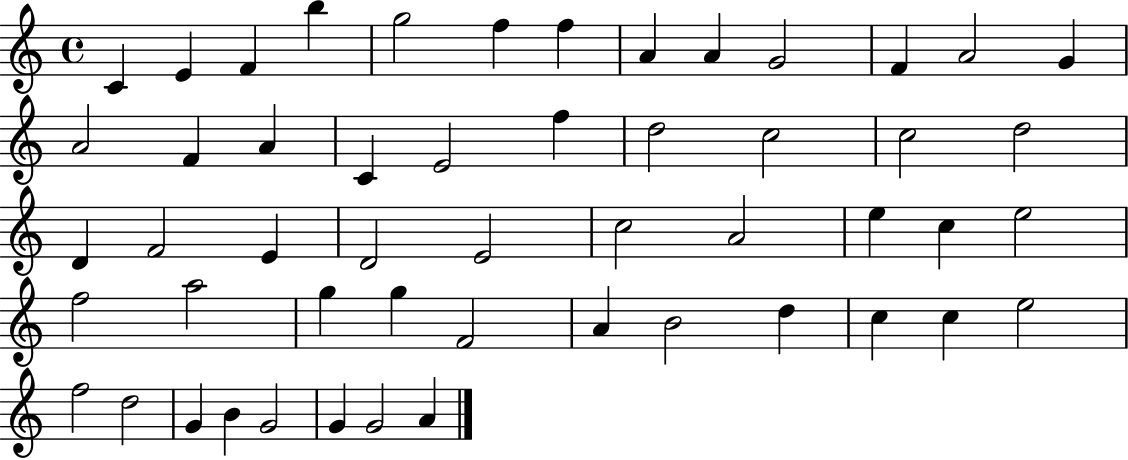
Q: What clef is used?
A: treble